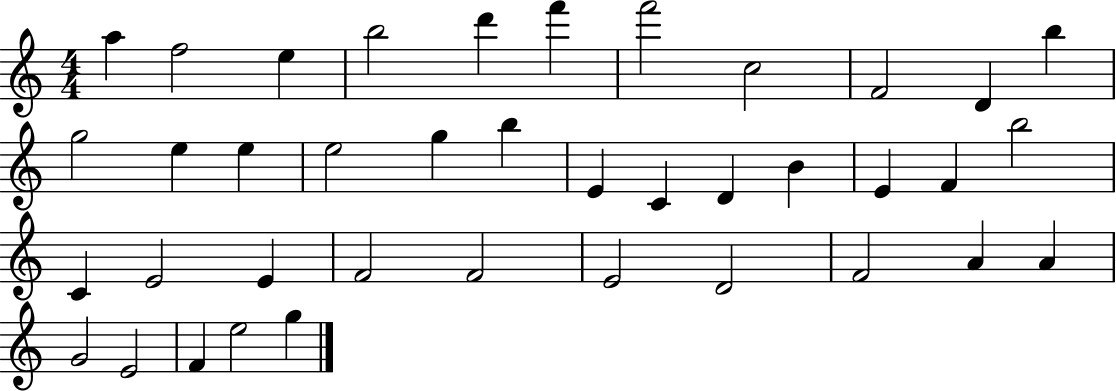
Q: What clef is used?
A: treble